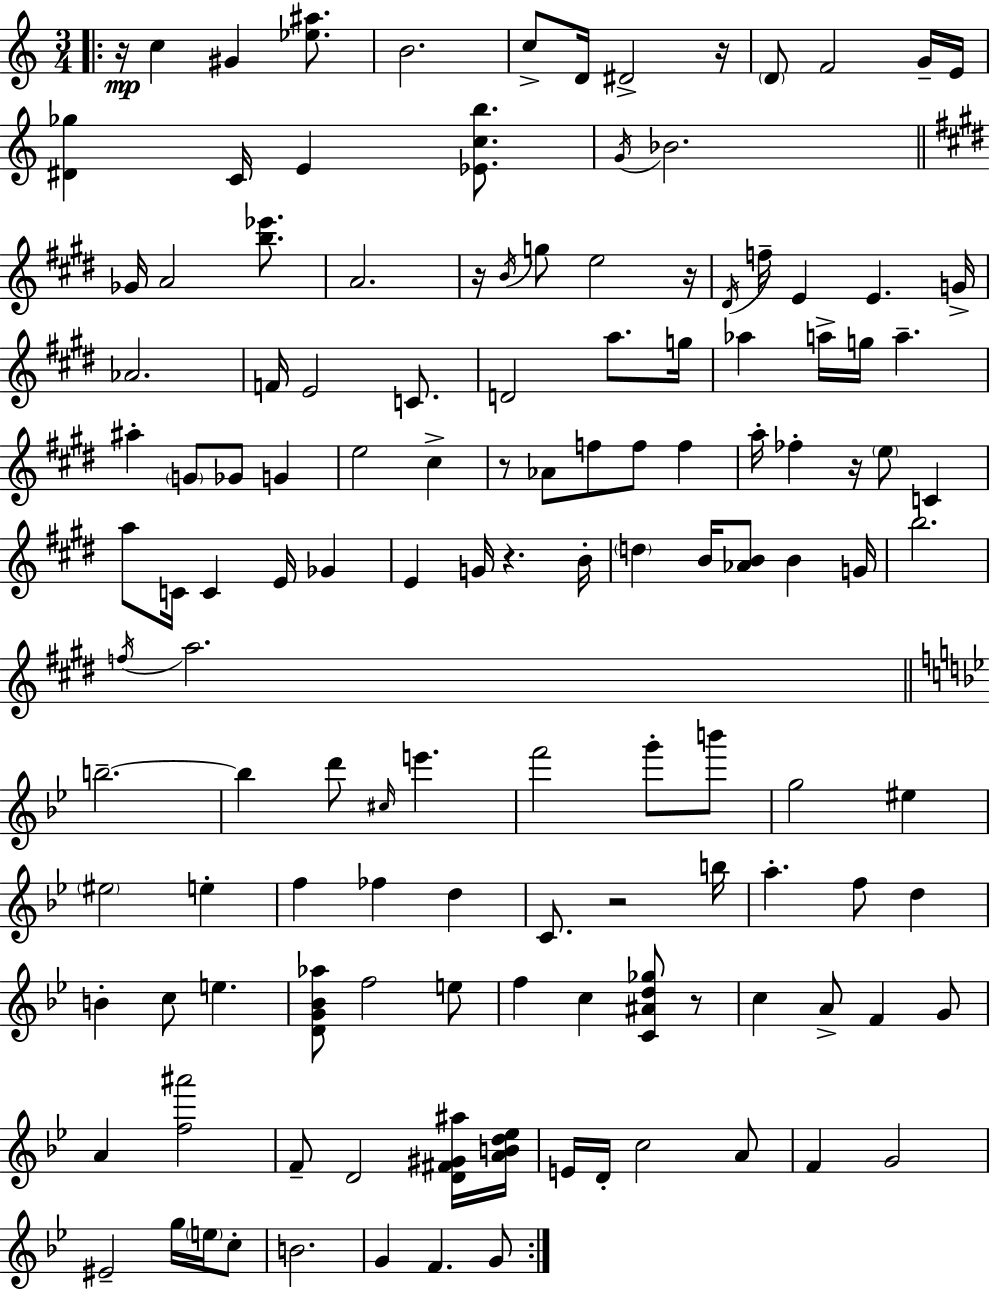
R/s C5/q G#4/q [Eb5,A#5]/e. B4/h. C5/e D4/s D#4/h R/s D4/e F4/h G4/s E4/s [D#4,Gb5]/q C4/s E4/q [Eb4,C5,B5]/e. {G4/s} Bb4/h. Gb4/s A4/h [B5,Eb6]/e. A4/h. R/s {B4/s} G5/e E5/h R/s {D#4/s} F5/s E4/q E4/q. G4/s Ab4/h. F4/s E4/h C4/e. D4/h A5/e. G5/s Ab5/q A5/s G5/s A5/q. A#5/q G4/e Gb4/e G4/q E5/h C#5/q R/e Ab4/e F5/e F5/e F5/q A5/s Fb5/q R/s E5/e C4/q A5/e C4/s C4/q E4/s Gb4/q E4/q G4/s R/q. B4/s D5/q B4/s [Ab4,B4]/e B4/q G4/s B5/h. {F5/s} A5/h. B5/h. B5/q D6/e {C#5/s} E6/q. F6/h G6/e B6/e G5/h E#5/q E#5/h E5/q F5/q Fb5/q D5/q C4/e. R/h B5/s A5/q. F5/e D5/q B4/q C5/e E5/q. [D4,G4,Bb4,Ab5]/e F5/h E5/e F5/q C5/q [C4,A#4,D5,Gb5]/e R/e C5/q A4/e F4/q G4/e A4/q [F5,A#6]/h F4/e D4/h [D4,F#4,G#4,A#5]/s [A4,B4,D5,Eb5]/s E4/s D4/s C5/h A4/e F4/q G4/h E#4/h G5/s E5/s C5/e B4/h. G4/q F4/q. G4/e